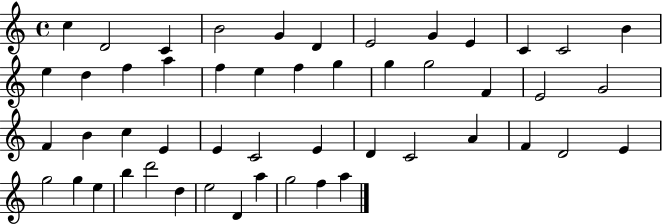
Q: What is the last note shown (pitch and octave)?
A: A5